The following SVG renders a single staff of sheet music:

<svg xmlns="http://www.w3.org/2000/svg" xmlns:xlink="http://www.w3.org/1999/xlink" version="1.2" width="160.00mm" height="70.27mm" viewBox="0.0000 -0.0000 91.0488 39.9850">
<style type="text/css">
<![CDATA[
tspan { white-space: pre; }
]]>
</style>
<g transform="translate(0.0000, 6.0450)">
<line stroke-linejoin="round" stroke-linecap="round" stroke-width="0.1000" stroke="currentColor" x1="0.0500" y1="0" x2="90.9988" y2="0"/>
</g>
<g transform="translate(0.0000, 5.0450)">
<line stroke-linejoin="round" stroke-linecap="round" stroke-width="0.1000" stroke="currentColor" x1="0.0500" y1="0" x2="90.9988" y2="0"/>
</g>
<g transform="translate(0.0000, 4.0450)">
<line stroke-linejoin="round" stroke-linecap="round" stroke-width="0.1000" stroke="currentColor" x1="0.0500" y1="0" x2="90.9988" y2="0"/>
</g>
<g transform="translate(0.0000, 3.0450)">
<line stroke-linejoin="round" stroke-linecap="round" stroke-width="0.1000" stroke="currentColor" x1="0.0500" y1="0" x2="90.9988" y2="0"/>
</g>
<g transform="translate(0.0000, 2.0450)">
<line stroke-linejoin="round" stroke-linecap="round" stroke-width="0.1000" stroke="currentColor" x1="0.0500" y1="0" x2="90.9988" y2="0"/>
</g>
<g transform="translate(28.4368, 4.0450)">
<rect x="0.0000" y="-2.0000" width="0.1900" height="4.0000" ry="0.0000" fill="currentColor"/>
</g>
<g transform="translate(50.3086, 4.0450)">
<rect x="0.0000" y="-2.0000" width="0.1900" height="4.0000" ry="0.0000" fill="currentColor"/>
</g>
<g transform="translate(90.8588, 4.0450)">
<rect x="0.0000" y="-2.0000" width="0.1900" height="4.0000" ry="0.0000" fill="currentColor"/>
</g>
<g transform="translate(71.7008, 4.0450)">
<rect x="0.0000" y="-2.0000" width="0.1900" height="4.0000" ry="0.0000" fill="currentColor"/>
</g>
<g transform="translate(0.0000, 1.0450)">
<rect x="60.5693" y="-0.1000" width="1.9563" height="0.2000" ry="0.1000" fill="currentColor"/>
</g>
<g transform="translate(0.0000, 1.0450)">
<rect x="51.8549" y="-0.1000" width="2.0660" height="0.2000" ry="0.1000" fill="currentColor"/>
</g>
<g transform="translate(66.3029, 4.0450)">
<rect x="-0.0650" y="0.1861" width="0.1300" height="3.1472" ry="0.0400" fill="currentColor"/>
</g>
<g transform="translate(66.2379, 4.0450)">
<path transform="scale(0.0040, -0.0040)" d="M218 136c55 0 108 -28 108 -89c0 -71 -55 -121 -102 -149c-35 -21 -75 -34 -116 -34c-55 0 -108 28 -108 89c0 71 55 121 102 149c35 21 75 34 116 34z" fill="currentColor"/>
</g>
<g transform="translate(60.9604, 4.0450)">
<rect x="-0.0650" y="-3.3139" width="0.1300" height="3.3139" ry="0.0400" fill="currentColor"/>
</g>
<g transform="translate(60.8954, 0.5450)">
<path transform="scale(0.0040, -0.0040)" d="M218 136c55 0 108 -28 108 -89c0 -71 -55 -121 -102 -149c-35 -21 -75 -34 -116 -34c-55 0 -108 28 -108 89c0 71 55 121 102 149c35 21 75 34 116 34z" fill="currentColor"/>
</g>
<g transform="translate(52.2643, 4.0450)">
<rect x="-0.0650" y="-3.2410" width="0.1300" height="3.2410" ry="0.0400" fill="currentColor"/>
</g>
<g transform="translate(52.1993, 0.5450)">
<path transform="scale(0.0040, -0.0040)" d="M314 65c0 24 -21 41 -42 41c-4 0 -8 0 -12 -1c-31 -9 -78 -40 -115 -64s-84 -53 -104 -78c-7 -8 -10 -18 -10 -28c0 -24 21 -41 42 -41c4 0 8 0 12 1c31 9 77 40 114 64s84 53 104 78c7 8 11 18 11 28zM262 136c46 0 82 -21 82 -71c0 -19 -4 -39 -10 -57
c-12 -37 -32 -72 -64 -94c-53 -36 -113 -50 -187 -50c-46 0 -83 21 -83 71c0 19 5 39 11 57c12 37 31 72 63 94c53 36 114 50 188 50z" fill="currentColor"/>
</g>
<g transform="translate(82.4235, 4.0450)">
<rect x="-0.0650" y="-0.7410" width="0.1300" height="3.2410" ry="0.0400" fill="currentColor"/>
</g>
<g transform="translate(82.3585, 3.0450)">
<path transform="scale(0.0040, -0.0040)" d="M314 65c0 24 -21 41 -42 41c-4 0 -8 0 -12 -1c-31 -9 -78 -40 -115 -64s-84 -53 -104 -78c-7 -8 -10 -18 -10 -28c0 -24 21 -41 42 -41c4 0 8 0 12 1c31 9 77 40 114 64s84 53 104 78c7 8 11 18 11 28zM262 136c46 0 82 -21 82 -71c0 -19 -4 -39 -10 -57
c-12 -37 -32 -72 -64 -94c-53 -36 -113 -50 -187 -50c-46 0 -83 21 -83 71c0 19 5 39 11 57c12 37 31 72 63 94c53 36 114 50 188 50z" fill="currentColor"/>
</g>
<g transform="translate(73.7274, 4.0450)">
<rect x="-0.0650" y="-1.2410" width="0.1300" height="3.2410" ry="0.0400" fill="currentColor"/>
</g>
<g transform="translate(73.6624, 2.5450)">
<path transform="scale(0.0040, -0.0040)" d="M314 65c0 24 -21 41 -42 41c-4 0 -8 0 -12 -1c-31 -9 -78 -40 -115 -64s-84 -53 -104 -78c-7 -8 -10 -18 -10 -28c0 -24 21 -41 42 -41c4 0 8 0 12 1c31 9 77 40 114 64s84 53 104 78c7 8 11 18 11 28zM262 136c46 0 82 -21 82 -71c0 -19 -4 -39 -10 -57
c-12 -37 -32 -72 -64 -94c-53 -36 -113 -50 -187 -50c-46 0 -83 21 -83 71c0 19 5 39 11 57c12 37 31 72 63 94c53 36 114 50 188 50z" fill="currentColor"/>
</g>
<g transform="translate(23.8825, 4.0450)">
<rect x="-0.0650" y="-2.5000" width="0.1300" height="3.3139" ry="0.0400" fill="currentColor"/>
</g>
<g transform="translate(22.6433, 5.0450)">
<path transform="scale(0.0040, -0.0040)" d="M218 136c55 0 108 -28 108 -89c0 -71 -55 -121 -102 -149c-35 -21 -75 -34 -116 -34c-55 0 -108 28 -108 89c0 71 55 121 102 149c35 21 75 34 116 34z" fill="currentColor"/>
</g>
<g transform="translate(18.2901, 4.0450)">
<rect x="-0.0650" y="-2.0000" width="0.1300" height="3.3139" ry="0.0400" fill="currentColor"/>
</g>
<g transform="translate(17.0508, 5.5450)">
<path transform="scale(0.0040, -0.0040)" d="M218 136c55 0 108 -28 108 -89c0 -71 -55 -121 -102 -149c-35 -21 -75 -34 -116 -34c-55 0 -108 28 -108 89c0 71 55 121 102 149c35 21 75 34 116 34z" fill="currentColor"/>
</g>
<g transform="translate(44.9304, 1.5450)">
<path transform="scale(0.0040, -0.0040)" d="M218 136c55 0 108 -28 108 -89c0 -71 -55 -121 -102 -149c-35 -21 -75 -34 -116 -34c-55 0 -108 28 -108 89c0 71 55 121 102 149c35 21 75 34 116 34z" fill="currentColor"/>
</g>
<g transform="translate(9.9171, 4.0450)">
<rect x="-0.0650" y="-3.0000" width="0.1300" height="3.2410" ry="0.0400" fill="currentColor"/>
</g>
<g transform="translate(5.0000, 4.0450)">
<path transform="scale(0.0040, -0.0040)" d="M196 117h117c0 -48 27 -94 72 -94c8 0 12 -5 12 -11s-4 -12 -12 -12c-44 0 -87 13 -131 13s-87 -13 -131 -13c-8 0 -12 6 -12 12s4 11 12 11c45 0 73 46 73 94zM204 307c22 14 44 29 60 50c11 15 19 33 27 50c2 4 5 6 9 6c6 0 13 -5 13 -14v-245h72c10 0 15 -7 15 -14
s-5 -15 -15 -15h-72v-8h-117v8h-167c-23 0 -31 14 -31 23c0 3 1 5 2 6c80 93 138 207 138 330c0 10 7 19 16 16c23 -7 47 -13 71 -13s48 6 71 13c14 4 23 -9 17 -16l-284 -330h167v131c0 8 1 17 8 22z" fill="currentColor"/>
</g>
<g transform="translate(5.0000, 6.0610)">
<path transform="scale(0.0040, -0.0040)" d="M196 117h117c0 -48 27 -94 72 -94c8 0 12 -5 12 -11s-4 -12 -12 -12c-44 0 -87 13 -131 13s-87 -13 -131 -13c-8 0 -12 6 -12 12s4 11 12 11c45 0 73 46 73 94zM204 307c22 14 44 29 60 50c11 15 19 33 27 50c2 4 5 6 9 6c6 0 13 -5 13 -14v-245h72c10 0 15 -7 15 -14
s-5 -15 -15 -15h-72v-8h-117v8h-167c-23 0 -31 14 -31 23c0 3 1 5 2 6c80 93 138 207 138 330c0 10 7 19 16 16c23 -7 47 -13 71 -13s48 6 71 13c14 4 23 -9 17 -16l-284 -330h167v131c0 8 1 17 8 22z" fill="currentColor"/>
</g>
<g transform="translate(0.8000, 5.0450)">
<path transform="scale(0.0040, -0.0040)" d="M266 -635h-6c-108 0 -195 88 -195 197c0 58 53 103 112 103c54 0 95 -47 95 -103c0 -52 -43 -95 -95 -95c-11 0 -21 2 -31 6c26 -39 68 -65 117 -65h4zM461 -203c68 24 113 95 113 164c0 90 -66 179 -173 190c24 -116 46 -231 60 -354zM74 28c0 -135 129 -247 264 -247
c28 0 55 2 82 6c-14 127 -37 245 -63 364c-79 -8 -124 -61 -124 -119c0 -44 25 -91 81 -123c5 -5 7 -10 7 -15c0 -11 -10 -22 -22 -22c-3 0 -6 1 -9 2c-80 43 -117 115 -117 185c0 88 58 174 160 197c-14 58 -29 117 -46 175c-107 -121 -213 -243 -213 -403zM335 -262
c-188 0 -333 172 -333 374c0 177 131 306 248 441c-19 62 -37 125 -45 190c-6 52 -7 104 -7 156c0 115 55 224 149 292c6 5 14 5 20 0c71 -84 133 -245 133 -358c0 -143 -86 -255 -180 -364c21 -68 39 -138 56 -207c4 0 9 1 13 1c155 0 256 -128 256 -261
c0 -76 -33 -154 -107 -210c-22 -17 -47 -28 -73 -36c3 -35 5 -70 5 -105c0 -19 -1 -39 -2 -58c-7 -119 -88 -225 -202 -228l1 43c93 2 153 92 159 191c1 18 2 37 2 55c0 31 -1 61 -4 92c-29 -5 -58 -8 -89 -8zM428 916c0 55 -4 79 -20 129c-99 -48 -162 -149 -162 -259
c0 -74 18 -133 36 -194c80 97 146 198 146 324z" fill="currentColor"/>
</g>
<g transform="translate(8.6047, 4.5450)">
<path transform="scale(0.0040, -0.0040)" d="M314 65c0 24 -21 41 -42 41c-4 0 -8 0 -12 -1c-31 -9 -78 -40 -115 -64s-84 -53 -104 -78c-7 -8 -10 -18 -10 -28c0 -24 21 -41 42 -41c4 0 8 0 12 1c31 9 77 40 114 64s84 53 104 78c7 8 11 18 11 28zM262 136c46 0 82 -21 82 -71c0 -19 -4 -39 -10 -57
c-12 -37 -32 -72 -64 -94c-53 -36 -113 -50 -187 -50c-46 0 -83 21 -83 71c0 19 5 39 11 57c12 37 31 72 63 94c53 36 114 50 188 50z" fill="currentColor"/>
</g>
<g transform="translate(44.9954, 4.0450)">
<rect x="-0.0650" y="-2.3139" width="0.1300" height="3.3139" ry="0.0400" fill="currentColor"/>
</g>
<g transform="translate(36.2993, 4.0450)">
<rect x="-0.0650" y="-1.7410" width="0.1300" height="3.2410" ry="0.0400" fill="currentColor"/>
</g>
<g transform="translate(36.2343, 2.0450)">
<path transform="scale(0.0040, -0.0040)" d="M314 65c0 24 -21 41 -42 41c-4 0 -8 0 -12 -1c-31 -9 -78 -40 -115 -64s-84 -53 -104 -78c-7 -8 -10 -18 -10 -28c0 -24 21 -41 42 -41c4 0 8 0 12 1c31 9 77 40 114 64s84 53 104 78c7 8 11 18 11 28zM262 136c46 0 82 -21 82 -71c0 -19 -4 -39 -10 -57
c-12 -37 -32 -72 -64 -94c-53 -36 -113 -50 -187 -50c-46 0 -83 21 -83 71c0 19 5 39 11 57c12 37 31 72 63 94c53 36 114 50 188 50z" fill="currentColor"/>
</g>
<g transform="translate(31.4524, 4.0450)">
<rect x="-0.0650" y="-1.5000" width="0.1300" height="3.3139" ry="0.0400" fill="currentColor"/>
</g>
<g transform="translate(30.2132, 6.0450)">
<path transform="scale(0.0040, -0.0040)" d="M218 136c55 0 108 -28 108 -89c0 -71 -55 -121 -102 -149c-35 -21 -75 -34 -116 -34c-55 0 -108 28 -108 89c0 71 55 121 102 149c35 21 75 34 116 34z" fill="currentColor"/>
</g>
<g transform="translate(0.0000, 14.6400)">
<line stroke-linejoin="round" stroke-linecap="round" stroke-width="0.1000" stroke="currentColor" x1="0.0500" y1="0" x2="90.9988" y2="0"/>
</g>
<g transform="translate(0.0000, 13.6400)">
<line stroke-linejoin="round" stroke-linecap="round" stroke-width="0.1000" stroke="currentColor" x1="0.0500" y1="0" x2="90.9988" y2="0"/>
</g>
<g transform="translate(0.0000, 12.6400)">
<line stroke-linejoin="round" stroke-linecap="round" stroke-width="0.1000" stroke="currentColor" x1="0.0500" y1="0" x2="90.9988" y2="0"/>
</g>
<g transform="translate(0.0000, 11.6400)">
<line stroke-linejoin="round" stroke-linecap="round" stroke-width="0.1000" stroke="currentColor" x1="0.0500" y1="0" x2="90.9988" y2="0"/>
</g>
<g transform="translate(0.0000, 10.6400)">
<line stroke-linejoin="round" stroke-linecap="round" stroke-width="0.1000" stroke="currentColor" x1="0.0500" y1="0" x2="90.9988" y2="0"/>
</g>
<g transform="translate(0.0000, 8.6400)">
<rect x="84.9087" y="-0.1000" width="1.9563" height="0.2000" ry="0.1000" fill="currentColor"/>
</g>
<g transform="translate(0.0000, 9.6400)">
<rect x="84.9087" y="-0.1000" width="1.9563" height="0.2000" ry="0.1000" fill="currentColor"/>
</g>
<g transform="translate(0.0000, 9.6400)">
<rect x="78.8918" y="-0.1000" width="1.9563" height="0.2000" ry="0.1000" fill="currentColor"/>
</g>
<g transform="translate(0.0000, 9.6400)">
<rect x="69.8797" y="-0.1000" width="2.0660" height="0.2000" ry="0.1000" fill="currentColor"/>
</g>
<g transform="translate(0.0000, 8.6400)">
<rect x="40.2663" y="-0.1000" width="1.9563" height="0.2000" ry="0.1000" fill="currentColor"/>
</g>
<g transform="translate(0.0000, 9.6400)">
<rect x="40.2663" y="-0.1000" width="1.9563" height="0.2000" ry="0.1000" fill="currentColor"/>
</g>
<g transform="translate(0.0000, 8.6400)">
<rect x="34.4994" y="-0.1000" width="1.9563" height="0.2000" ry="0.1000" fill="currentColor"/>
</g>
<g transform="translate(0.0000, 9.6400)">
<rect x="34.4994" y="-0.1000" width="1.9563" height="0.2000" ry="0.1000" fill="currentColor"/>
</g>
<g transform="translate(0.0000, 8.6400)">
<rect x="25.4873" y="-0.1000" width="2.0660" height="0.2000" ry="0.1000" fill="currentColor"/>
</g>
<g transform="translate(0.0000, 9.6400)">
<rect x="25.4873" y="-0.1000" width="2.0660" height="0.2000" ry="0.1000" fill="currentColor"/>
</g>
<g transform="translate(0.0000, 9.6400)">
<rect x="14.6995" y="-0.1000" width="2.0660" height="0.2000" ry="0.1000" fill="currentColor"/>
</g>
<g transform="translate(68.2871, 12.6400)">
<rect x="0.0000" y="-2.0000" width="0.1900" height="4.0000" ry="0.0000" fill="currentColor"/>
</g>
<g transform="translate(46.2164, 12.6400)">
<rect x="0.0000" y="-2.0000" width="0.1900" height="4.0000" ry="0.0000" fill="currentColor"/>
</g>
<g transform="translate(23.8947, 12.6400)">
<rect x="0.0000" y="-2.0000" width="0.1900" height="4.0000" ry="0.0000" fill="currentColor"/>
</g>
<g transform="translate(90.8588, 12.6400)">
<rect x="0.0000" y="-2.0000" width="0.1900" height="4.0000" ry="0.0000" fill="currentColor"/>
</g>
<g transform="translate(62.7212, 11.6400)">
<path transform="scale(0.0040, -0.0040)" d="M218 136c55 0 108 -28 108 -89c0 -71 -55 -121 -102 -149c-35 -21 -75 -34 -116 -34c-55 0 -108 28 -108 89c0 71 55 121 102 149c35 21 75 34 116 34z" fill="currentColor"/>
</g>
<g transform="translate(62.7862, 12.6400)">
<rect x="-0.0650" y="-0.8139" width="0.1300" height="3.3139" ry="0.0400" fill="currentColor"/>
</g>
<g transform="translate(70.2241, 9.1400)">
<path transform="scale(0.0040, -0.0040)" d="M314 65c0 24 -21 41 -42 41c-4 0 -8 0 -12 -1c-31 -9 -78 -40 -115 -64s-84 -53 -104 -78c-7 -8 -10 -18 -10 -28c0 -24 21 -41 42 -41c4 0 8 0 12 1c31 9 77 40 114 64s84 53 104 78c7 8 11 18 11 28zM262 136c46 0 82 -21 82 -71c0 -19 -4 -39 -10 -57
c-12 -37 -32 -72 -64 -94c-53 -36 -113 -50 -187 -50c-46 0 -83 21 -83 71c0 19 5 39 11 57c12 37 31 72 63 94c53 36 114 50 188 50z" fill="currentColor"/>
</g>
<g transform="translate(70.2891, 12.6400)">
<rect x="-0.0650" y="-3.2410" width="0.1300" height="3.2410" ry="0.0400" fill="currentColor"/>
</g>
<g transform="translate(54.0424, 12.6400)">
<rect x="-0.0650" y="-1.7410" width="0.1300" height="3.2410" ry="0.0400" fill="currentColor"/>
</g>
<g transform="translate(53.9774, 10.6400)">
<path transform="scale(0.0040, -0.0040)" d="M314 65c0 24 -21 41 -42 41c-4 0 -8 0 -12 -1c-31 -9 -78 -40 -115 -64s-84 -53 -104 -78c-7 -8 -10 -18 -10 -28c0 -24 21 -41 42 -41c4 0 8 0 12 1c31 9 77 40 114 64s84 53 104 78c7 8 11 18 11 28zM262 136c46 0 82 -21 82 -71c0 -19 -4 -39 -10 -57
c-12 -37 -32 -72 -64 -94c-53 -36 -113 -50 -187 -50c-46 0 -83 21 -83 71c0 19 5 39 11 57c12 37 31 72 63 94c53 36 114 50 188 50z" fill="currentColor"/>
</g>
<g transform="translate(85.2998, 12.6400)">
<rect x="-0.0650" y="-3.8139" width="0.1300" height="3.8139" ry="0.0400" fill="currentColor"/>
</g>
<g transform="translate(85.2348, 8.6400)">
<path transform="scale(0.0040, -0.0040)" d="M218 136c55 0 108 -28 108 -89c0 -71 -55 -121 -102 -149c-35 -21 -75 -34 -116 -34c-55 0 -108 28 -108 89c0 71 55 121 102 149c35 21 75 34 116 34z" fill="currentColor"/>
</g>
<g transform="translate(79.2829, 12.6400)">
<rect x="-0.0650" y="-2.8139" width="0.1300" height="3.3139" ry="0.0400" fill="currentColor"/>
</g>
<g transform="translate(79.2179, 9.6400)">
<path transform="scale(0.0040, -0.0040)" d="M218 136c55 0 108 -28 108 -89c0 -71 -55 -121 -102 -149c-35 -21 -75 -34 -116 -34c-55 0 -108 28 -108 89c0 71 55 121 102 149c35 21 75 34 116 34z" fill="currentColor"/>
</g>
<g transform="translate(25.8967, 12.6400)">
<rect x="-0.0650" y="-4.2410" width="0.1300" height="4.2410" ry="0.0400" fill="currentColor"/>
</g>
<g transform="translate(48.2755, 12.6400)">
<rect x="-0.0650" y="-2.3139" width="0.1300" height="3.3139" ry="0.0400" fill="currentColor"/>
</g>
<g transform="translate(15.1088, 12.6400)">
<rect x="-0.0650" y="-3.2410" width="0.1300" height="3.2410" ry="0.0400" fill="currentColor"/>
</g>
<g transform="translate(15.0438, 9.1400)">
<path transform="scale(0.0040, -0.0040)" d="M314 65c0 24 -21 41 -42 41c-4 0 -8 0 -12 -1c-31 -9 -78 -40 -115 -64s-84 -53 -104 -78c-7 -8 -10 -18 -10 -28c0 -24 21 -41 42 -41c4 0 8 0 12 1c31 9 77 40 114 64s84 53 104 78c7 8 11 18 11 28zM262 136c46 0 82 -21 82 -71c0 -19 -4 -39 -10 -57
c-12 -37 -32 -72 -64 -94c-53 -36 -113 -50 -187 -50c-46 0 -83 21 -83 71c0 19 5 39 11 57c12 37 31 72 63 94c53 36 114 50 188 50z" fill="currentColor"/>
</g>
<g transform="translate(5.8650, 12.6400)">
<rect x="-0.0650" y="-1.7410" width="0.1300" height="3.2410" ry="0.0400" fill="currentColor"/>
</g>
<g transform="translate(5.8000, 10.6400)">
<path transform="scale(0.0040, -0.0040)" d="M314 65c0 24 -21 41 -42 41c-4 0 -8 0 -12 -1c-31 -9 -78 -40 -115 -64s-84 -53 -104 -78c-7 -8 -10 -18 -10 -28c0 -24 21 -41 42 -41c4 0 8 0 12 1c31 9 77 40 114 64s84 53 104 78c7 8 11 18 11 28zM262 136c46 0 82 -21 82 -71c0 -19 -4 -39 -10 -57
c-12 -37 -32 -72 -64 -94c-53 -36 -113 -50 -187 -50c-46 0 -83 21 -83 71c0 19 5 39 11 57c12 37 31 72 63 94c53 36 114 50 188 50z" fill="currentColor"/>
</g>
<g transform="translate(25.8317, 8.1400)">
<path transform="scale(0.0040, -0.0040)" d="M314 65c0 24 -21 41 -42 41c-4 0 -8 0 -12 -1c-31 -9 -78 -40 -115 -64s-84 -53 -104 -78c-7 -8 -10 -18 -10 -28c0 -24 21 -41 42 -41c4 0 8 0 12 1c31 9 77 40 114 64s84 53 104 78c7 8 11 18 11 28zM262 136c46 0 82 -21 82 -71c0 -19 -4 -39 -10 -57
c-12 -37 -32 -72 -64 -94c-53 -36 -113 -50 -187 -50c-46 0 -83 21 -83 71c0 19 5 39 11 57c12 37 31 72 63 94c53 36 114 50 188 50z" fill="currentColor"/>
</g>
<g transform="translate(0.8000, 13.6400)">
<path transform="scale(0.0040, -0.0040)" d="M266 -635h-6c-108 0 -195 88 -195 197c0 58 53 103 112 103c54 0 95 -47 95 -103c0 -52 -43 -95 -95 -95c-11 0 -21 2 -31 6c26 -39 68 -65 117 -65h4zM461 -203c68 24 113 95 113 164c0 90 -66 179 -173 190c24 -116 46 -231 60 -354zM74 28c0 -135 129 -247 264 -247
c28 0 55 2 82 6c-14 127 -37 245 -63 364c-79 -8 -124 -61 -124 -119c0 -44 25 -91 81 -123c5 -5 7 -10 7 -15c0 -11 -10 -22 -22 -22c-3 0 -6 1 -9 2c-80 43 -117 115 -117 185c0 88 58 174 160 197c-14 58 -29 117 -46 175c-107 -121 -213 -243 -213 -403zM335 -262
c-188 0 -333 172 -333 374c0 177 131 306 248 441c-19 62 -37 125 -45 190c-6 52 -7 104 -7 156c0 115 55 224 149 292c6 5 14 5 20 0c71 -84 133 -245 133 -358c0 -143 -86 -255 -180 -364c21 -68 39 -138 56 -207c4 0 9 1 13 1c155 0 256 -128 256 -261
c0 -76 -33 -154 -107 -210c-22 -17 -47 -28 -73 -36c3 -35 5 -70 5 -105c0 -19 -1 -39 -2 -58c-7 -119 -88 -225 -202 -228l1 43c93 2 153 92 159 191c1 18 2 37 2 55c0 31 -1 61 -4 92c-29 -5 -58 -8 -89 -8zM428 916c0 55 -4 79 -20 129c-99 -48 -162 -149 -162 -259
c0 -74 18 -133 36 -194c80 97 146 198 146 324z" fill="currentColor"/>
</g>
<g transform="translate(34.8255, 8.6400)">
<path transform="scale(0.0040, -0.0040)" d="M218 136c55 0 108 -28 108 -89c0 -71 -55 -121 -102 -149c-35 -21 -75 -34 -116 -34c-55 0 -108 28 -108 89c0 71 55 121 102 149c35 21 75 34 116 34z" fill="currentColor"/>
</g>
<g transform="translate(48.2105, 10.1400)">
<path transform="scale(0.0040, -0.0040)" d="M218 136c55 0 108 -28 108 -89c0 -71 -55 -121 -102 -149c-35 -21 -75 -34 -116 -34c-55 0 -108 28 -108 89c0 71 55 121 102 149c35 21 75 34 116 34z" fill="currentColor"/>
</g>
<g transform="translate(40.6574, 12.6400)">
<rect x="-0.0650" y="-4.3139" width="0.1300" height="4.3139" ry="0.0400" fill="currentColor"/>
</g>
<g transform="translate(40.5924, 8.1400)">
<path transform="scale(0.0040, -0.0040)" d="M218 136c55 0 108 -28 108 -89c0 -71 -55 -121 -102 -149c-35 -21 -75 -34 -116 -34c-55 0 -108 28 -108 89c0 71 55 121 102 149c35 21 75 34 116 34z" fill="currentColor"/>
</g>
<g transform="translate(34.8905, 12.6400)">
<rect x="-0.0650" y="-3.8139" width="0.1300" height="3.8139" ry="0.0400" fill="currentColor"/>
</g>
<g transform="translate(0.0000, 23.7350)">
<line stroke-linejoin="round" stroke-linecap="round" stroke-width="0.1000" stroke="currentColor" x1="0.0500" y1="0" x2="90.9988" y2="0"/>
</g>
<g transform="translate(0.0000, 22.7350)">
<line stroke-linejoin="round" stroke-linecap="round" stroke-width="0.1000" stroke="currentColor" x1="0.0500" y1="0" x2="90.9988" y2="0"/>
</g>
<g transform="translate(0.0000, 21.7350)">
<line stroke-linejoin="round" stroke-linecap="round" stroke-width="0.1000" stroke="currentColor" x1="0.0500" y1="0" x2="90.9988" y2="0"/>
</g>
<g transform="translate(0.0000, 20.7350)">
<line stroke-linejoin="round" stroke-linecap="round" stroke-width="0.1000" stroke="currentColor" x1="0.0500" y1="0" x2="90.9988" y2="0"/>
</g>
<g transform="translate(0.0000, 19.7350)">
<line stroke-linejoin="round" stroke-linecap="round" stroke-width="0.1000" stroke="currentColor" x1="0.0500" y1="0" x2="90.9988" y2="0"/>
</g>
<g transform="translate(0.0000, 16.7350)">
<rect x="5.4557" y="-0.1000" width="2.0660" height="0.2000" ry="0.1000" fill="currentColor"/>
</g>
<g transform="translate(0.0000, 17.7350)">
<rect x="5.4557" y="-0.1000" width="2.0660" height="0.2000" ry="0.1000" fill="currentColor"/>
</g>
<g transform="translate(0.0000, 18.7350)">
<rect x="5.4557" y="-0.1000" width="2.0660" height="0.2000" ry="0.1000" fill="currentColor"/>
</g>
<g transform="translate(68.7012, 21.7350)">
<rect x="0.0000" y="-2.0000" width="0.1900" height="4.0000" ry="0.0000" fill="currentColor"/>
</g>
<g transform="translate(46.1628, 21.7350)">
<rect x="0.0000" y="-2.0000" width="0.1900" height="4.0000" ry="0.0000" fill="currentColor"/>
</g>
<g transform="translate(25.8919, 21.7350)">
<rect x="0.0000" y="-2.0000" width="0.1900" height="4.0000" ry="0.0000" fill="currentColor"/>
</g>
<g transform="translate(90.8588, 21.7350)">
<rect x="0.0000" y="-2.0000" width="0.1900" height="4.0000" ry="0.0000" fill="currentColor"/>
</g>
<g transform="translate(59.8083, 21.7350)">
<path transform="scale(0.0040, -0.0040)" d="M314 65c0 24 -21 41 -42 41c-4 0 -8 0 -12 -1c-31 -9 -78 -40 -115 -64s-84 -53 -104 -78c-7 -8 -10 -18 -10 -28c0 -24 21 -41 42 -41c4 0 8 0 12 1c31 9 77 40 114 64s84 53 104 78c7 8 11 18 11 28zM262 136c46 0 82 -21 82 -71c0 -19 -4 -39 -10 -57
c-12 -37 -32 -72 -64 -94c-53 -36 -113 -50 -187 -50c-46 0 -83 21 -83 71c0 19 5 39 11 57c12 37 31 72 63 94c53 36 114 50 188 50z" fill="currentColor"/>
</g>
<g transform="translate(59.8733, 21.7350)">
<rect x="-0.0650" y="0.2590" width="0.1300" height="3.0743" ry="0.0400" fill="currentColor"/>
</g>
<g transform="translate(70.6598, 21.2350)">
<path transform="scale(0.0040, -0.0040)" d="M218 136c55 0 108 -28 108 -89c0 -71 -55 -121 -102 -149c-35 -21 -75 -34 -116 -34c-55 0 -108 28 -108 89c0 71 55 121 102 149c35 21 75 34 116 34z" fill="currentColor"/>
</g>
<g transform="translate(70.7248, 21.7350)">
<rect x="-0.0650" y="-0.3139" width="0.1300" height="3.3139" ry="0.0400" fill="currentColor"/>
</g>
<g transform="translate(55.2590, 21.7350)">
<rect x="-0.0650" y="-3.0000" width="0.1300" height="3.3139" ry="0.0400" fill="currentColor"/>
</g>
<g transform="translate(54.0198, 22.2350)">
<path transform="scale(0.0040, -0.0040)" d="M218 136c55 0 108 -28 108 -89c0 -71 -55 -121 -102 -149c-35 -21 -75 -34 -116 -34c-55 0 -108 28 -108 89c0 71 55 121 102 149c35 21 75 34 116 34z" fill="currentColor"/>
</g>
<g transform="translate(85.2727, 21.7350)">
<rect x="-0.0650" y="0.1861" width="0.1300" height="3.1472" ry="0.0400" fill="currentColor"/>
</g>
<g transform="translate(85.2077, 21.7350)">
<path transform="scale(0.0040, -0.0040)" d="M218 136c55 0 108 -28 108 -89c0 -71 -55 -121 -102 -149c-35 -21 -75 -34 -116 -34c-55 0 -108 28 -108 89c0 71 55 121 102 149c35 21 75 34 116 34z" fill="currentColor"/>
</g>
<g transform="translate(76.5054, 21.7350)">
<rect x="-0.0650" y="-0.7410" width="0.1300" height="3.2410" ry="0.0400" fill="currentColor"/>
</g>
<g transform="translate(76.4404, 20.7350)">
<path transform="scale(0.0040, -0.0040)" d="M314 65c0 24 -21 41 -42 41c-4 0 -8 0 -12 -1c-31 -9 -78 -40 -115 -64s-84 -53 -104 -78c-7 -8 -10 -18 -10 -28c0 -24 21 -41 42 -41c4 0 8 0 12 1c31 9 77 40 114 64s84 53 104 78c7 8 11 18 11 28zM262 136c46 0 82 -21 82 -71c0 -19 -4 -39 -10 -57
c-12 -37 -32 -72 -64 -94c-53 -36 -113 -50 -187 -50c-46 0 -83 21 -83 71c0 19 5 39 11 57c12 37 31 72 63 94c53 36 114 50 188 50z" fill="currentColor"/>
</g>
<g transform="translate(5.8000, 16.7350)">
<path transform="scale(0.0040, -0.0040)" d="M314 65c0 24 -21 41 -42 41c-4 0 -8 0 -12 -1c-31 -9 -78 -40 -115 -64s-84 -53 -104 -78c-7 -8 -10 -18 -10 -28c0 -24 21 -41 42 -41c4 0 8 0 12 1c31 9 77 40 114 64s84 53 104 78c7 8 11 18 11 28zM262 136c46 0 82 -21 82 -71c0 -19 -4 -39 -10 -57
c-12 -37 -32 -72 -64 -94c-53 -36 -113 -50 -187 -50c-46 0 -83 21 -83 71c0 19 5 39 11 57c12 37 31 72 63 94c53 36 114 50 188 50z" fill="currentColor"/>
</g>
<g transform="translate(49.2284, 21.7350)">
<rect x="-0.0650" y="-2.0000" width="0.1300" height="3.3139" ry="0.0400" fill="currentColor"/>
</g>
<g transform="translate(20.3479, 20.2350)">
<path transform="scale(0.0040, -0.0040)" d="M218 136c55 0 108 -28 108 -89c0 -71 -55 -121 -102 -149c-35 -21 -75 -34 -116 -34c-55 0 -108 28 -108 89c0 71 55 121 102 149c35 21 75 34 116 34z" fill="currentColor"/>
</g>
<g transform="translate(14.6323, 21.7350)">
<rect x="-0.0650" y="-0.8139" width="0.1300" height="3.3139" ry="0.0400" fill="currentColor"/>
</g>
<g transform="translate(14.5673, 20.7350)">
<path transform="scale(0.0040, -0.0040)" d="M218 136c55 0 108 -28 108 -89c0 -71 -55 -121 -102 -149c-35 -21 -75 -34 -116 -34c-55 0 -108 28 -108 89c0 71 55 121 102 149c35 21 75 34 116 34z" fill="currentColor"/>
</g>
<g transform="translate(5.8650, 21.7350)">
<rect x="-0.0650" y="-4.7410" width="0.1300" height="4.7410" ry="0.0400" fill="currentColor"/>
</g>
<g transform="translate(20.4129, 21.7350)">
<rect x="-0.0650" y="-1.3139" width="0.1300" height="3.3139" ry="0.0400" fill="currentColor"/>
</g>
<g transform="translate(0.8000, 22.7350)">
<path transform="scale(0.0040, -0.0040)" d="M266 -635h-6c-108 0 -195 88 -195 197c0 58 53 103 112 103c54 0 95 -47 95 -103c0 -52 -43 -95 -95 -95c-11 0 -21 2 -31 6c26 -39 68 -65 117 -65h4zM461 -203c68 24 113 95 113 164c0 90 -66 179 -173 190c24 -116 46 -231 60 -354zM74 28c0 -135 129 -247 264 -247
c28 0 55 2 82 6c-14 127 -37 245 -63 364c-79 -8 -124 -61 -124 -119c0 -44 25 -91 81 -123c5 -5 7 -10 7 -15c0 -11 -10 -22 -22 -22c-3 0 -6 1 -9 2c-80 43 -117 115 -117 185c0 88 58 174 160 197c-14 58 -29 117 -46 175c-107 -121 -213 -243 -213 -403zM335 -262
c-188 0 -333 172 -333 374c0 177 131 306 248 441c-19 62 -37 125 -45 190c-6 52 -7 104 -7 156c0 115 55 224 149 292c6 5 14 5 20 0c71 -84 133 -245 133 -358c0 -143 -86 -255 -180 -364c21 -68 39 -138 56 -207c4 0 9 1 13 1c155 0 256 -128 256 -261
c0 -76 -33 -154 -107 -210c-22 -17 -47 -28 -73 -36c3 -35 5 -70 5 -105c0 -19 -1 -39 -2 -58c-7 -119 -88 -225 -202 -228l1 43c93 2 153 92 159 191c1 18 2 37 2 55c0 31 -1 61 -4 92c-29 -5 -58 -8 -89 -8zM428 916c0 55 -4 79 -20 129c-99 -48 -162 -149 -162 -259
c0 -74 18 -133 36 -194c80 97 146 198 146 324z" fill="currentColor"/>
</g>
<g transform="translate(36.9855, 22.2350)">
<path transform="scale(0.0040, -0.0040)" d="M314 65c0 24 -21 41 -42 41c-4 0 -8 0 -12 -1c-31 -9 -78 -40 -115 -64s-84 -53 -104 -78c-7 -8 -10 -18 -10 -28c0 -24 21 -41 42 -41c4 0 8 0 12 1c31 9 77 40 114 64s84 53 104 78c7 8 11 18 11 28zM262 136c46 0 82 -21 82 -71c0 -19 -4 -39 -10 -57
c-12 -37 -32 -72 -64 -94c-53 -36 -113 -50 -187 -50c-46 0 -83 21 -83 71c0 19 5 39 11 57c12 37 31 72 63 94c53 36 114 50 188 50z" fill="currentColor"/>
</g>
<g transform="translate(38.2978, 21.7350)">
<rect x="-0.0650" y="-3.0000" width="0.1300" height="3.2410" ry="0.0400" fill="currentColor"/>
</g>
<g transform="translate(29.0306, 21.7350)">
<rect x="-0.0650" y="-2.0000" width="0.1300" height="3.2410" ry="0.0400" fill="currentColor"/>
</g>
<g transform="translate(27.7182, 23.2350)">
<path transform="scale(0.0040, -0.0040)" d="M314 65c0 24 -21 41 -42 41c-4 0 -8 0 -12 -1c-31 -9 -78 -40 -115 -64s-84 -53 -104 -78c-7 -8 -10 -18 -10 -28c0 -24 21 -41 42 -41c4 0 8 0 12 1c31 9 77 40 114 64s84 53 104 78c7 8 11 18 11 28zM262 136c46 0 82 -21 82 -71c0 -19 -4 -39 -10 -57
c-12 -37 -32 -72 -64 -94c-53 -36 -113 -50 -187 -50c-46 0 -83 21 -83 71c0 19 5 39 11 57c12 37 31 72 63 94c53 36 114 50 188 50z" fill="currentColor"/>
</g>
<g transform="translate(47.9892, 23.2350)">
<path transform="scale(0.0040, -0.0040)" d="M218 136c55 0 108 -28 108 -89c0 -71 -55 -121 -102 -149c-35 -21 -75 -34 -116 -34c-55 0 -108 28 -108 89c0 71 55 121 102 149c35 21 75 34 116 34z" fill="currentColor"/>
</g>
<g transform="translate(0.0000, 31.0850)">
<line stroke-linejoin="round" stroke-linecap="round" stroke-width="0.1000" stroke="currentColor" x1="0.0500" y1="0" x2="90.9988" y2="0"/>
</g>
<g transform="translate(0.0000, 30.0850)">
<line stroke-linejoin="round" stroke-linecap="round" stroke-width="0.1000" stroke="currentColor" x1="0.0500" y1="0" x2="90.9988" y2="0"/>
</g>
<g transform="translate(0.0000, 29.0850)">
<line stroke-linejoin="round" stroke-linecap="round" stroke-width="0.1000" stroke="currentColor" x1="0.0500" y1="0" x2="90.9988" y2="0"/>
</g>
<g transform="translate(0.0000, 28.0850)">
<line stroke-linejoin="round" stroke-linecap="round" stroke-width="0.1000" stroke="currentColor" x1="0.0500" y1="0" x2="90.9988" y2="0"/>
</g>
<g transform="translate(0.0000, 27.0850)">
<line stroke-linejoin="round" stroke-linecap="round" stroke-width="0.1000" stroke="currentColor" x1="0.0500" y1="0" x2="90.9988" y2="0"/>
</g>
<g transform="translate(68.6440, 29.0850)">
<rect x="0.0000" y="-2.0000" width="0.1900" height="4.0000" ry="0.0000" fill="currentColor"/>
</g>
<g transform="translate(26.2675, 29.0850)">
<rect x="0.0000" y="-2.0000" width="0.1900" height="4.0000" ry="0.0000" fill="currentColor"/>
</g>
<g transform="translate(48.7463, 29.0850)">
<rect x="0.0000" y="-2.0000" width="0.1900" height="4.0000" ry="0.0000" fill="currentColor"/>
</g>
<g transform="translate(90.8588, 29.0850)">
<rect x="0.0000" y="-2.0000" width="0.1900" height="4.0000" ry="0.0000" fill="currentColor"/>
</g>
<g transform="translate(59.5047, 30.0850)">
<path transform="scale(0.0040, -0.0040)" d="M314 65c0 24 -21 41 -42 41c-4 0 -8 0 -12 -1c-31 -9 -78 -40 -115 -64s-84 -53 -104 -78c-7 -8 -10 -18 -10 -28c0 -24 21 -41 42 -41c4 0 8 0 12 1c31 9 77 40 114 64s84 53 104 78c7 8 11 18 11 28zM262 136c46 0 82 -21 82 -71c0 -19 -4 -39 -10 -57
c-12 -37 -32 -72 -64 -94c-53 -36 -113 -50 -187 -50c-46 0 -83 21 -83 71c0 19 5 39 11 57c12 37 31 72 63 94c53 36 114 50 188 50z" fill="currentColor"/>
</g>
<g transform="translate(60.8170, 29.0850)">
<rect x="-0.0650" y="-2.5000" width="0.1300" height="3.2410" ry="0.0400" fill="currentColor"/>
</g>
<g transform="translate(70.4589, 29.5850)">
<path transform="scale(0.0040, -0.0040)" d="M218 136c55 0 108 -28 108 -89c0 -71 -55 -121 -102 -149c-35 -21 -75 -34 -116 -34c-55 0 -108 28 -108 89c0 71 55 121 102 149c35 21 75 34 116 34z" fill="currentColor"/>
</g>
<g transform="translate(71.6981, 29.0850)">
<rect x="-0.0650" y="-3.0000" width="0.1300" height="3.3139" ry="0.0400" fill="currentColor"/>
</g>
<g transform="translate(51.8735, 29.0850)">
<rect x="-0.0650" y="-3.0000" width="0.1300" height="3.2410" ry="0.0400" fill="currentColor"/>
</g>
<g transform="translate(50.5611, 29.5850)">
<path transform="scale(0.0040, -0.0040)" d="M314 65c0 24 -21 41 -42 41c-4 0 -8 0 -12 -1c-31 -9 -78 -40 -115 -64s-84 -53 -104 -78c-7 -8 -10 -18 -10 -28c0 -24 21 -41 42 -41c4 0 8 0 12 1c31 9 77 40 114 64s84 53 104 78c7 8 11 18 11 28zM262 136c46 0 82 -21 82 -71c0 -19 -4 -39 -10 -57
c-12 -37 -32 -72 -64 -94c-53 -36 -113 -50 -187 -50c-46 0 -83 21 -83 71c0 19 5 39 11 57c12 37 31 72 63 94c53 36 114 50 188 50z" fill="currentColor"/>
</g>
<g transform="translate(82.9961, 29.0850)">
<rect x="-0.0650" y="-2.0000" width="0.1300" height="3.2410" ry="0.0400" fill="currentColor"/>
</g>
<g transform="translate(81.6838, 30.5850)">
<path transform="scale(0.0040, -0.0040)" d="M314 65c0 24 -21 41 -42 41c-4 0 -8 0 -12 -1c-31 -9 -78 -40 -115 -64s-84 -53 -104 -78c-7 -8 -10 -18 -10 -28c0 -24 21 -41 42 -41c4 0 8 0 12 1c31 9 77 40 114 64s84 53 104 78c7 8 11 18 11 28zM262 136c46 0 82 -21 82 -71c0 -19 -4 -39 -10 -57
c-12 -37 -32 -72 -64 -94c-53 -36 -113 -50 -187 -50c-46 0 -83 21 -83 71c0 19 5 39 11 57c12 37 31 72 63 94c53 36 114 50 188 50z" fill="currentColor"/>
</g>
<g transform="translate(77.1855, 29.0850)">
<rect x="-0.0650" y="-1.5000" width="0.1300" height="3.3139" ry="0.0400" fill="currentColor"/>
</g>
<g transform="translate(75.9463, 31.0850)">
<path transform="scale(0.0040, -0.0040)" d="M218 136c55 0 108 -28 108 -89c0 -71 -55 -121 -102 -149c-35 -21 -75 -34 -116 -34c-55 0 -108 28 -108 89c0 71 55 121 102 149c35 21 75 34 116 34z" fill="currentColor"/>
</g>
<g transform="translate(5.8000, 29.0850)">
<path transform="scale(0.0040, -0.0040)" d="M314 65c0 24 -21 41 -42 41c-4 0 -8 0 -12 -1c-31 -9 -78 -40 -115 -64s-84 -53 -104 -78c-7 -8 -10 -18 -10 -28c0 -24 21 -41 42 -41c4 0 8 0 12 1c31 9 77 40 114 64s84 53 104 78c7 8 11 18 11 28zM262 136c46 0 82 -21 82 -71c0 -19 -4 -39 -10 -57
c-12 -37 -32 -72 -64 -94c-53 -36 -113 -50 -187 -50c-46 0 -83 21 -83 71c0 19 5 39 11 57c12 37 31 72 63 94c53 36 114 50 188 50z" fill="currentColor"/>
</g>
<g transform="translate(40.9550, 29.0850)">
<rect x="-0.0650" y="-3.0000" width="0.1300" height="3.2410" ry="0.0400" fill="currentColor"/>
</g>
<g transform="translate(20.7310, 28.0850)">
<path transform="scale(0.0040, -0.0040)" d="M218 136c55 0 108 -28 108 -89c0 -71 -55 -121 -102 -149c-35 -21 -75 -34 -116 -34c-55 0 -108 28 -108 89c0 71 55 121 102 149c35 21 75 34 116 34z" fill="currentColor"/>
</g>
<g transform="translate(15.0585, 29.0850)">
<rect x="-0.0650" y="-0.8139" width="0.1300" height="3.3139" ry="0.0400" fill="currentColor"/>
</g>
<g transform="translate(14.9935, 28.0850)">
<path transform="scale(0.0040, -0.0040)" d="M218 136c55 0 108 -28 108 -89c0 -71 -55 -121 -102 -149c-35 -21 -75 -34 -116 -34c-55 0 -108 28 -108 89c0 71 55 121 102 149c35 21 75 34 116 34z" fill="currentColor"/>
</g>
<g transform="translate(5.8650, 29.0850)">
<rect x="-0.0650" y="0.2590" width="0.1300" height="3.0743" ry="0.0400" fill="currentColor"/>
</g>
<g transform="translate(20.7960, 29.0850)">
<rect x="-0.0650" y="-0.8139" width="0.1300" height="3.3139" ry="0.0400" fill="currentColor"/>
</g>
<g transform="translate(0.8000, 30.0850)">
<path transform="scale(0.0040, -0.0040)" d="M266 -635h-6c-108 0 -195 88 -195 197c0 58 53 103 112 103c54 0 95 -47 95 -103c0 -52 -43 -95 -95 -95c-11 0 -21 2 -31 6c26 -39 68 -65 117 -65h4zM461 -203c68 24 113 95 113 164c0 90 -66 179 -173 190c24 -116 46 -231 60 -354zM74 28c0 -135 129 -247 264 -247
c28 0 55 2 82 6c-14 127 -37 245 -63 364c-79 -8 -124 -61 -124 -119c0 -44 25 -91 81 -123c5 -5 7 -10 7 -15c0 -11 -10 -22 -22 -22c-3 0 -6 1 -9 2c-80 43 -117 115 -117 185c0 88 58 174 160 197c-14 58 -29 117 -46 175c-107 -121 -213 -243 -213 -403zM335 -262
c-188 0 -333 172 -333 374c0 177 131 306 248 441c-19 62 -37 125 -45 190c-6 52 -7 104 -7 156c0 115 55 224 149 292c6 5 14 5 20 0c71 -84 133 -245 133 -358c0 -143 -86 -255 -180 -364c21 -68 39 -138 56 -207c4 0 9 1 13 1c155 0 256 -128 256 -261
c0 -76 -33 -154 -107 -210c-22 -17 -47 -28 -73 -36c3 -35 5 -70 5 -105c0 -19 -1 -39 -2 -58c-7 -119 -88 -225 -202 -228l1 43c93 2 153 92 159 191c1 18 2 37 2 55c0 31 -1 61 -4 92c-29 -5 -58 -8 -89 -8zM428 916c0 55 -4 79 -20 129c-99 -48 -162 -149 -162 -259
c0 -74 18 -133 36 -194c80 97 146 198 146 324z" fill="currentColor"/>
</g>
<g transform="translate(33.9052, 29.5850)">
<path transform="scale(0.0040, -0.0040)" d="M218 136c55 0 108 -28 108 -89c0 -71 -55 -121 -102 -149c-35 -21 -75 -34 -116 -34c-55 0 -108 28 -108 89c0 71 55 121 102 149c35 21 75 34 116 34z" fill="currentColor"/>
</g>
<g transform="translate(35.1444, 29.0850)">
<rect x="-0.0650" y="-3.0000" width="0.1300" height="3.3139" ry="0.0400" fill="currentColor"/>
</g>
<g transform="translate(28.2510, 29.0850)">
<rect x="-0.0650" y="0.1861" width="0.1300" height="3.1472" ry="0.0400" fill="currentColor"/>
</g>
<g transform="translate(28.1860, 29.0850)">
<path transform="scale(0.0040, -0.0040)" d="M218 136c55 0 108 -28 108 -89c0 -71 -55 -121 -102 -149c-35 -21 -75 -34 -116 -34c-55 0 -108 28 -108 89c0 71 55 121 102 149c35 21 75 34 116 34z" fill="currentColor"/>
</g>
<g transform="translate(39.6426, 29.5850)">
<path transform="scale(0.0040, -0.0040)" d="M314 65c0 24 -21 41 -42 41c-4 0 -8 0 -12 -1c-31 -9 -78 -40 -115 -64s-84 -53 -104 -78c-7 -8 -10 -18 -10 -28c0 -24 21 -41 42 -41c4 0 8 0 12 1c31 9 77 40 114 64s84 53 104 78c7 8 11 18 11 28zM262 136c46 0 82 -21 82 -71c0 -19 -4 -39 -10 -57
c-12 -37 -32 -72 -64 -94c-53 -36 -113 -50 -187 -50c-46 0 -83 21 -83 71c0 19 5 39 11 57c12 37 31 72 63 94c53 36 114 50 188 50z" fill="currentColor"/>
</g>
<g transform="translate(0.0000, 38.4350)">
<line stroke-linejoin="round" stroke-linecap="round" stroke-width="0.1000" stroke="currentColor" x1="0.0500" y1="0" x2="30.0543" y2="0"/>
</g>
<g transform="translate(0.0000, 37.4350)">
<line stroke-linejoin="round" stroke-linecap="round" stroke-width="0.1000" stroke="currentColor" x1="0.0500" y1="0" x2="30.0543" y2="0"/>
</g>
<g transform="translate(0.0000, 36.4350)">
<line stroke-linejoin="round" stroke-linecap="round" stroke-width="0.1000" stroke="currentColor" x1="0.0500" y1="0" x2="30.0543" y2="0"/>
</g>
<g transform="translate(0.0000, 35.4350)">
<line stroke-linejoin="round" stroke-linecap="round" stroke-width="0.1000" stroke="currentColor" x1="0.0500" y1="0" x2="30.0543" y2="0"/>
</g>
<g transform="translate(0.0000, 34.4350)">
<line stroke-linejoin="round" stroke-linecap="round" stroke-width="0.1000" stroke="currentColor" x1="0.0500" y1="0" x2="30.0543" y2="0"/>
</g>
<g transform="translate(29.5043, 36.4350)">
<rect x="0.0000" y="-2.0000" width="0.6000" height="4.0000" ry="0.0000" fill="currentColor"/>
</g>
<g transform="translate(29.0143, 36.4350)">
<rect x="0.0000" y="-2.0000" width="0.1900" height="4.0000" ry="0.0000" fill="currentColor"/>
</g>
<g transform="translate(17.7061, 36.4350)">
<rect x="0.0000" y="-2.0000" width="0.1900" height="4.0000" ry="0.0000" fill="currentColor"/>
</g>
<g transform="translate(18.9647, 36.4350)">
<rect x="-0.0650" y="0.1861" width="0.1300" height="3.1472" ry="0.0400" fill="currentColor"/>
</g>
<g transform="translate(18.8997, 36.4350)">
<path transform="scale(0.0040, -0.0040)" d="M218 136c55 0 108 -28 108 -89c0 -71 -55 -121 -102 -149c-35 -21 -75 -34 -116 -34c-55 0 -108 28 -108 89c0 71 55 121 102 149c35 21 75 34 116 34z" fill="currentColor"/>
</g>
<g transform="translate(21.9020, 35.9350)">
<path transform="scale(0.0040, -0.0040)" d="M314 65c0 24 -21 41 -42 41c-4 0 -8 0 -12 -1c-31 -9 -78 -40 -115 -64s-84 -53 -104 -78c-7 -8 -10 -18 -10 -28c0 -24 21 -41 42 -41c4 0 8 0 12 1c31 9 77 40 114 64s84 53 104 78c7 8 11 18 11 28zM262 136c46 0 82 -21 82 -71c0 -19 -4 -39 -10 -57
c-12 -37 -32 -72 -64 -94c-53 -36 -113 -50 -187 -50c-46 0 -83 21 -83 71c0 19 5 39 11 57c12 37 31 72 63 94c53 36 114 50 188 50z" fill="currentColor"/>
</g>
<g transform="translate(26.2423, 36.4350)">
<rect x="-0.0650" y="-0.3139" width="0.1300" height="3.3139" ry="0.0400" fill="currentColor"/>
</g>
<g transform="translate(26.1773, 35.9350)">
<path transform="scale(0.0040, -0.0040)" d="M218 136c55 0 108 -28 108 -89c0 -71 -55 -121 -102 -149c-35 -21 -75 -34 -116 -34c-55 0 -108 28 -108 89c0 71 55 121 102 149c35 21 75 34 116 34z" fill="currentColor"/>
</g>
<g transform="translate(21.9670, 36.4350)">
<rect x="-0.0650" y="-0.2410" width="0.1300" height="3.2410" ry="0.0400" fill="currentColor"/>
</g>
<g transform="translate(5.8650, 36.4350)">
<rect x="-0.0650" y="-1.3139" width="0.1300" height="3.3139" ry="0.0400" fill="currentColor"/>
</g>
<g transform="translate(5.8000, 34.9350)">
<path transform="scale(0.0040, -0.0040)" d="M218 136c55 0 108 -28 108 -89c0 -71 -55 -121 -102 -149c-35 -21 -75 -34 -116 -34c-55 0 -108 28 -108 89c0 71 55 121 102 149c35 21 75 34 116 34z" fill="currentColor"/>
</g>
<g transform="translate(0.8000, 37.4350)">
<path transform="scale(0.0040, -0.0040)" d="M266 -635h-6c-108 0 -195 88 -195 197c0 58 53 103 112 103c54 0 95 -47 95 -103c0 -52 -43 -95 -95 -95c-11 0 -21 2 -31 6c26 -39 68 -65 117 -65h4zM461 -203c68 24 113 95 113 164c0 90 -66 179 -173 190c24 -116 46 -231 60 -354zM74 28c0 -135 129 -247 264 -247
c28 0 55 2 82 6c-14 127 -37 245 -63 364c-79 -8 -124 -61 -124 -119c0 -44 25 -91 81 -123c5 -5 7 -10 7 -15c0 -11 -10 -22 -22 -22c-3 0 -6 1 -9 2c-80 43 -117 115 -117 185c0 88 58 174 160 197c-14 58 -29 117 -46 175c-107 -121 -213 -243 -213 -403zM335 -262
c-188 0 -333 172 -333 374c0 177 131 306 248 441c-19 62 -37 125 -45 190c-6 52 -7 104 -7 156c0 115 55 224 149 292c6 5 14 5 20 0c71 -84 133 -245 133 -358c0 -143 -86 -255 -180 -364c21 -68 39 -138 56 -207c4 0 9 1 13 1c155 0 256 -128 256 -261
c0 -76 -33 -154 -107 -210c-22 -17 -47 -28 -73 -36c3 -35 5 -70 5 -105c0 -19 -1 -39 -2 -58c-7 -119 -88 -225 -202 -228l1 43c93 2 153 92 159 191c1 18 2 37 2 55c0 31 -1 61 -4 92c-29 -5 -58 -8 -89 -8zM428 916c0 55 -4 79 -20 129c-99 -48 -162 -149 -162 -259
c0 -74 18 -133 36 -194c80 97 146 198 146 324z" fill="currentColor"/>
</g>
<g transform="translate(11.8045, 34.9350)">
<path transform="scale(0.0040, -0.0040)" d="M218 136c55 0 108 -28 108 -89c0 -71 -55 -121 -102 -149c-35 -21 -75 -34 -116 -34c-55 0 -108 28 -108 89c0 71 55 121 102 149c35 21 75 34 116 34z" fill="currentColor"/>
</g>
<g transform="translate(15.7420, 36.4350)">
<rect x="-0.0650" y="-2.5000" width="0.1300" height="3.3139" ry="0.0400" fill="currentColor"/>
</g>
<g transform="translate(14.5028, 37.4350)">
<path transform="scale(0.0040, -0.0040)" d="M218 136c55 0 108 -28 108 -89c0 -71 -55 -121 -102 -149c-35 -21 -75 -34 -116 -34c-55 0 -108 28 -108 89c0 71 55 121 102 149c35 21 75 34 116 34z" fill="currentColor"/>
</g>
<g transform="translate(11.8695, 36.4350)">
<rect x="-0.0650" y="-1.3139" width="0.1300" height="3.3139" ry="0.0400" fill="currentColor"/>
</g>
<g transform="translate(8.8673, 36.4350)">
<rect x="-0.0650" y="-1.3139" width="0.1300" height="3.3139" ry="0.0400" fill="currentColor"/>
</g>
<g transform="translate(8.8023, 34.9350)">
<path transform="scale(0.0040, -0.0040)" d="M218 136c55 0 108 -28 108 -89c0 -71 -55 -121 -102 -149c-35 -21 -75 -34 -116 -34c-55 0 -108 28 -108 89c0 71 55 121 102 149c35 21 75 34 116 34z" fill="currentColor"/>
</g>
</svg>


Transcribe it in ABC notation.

X:1
T:
M:4/4
L:1/8
K:C
A4 F2 G2 | E2 f4 g2 | b4 b2 B2 | e4 d4 |
f4 b4 | d'4 c'2 d'2 | g2 f4 d2 | b4 a2 c'2 |
e'4 d2 e2 | F4 A4 | F2 A2 B4 | c2 d4 B2 |
B4 d2 d2 | B2 A2 A4 | A4 G4 | A2 E2 F4 |
e2 e2 e2 G2 | B2 c4 c2 |]